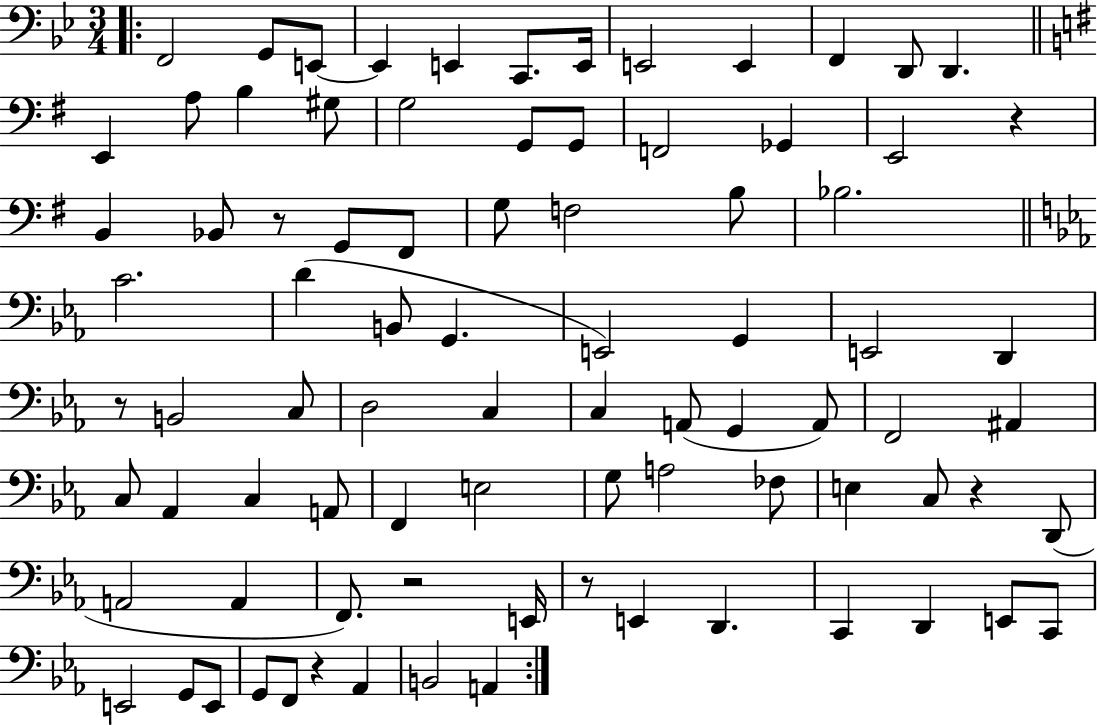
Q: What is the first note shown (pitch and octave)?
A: F2